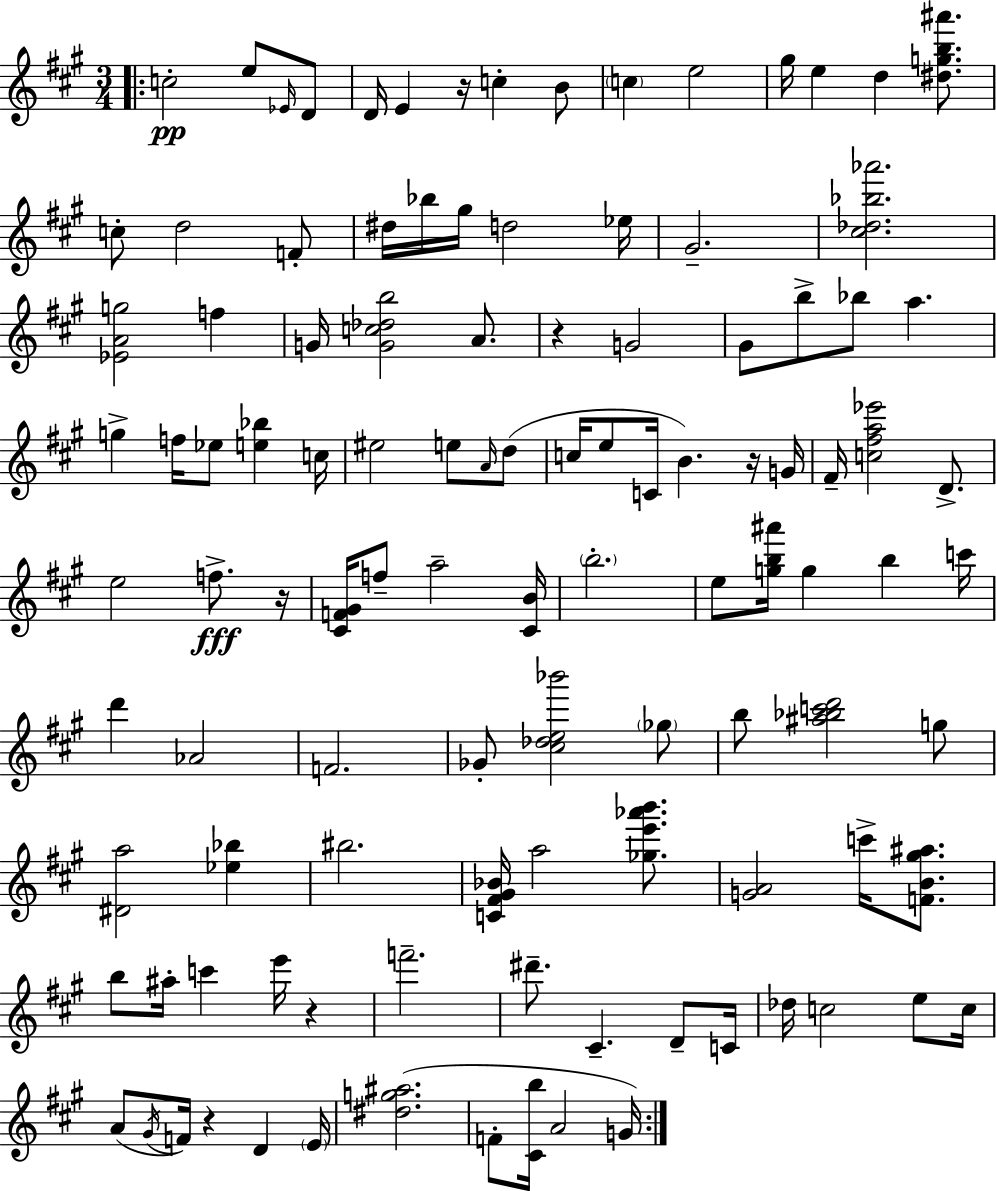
C5/h E5/e {Eb4/s} D4/e D4/s E4/q R/s C5/q B4/e C5/q E5/h G#5/s E5/q D5/q [D#5,G5,B5,A#6]/e. C5/e D5/h F4/e D#5/s Bb5/s G#5/s D5/h Eb5/s G#4/h. [C#5,Db5,Bb5,Ab6]/h. [Eb4,A4,G5]/h F5/q G4/s [G4,C5,Db5,B5]/h A4/e. R/q G4/h G#4/e B5/e Bb5/e A5/q. G5/q F5/s Eb5/e [E5,Bb5]/q C5/s E#5/h E5/e {A4/s} D5/e C5/s E5/e C4/s B4/q. R/s G4/s F#4/s [C5,F#5,A5,Eb6]/h D4/e. E5/h F5/e. R/s [C#4,F4,G#4]/s F5/e A5/h [C#4,B4]/s B5/h. E5/e [G5,B5,A#6]/s G5/q B5/q C6/s D6/q Ab4/h F4/h. Gb4/e [C#5,Db5,E5,Bb6]/h Gb5/e B5/e [A#5,Bb5,C6,D6]/h G5/e [D#4,A5]/h [Eb5,Bb5]/q B#5/h. [C4,F#4,G#4,Bb4]/s A5/h [Gb5,E6,Ab6,B6]/e. [G4,A4]/h C6/s [F4,B4,G#5,A#5]/e. B5/e A#5/s C6/q E6/s R/q F6/h. D#6/e. C#4/q. D4/e C4/s Db5/s C5/h E5/e C5/s A4/e {G#4/s} F4/s R/q D4/q E4/s [D#5,G5,A#5]/h. F4/e [C#4,B5]/s A4/h G4/s